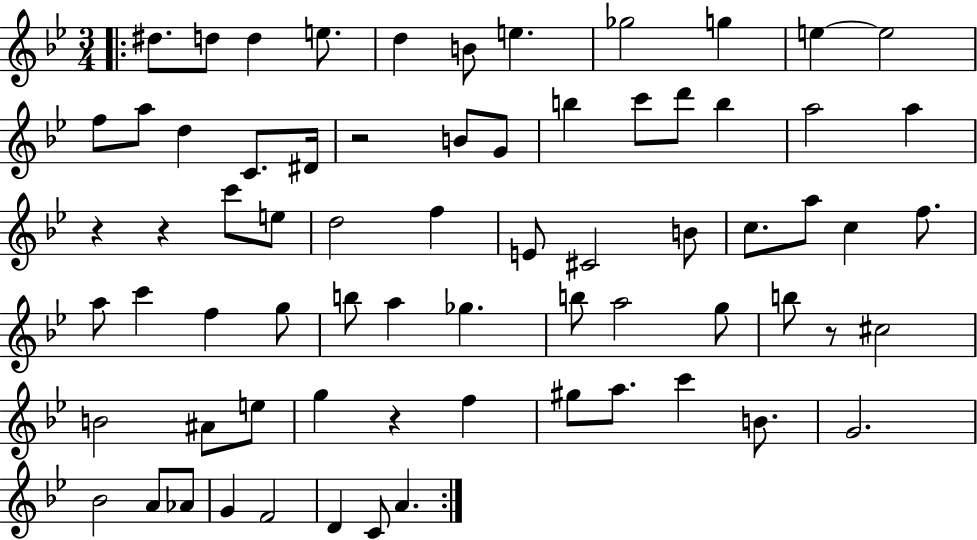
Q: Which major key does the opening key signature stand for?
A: Bb major